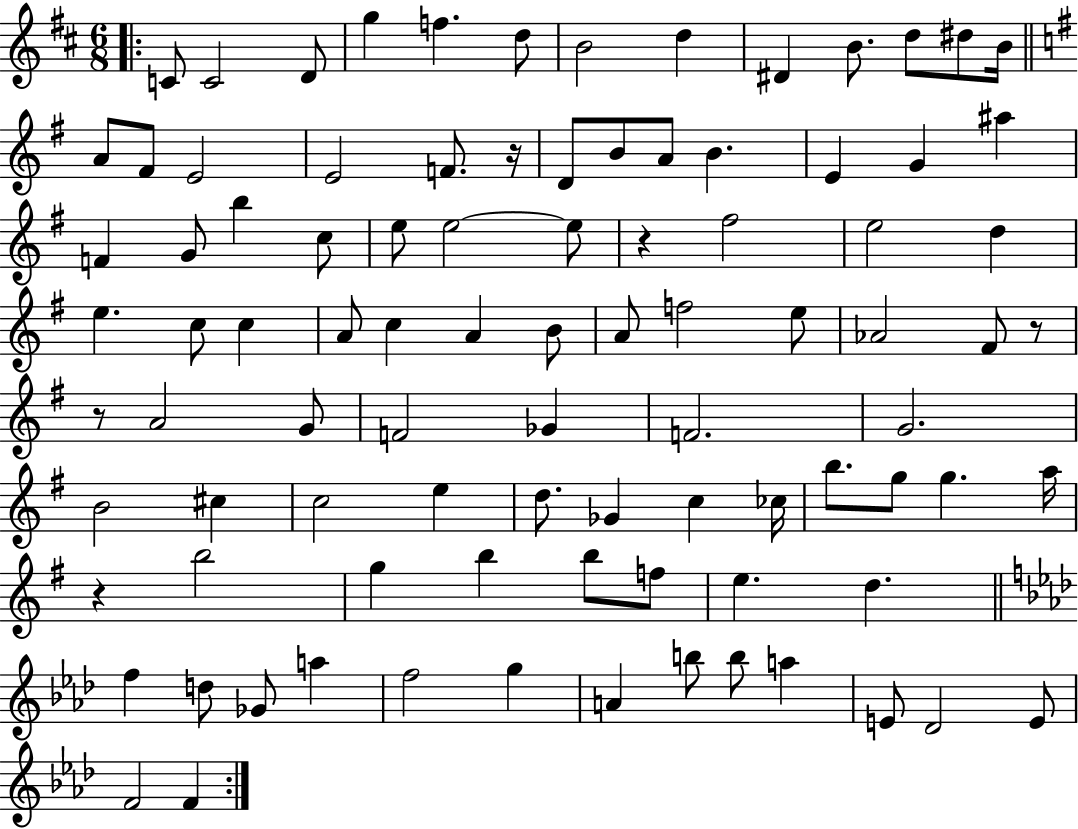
X:1
T:
M:6/8
L:1/8
K:D
|: =C =C4 D | g2 =f3 d | B4 d2 | ^D2 B3/2 =d ^d B/2 ||
K:G
A F E4 | E4 =F3/2 z/2 | D B A B3 | E2 G2 ^a2 |
=F2 G b2 c | e e4- e | z2 f4 | e4 d2 |
e3 c c2 | A c2 A2 B | A =f4 e | _A4 F z |
z A4 G | =F4 _G2 | =F6 | G6 |
B4 ^c2 | c4 e2 | d3/2 _G2 c2 _c/2 | b3/2 g g3 a/2 |
z2 b4 | g2 b2 b =f | e3 d3 ||
K:Ab
f2 =d _G =a2 | f4 g2 | =A2 =b =b =a2 | =E D4 =E |
F4 F2 :|